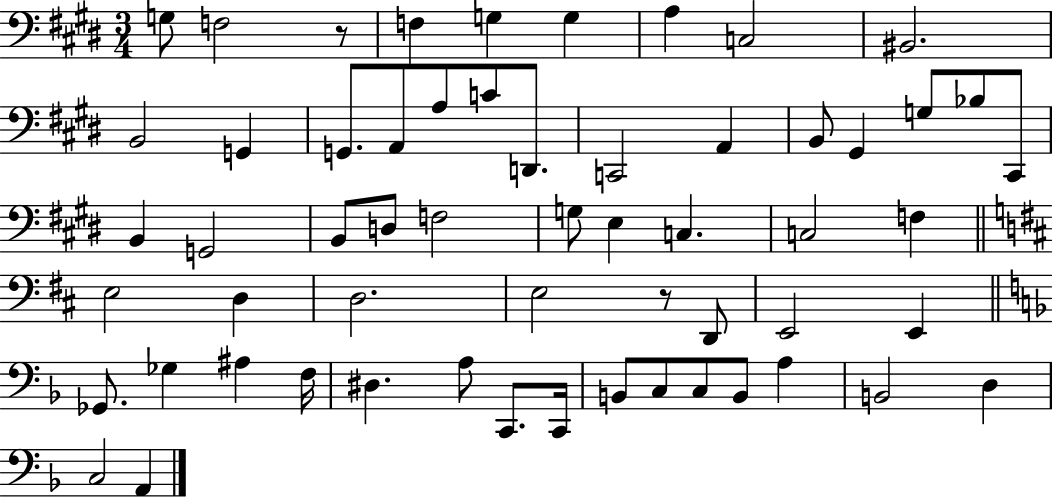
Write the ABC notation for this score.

X:1
T:
M:3/4
L:1/8
K:E clef=bass
=G, =F,4 z | =F,2 =G,2 =G,2 | A,2 =C,4 | ^B,,6 |
B,,4 =G,,2 | =G,,3/2 A,, A, =C =D,,3/2 | =C,,4 A,,2 | B,, G,,2 =G, _B, C,, |
B,,2 =G,,4 | B,, =D, =F,4 | =G, E,2 =C,3 | =C,4 =F,2 ||
K:Bm clef=bass
E,4 D,2 | D,6 | E,4 z D,, | E,,4 E,,2 ||
K:F clef=bass
_G,,3/2 _G,2 ^A,2 F,/2 | ^D,3 A, C,,3/2 C,,/2 | =B,, C, C, =B,, A,2 | =B,,4 D,2 |
C,4 A,,2 |]